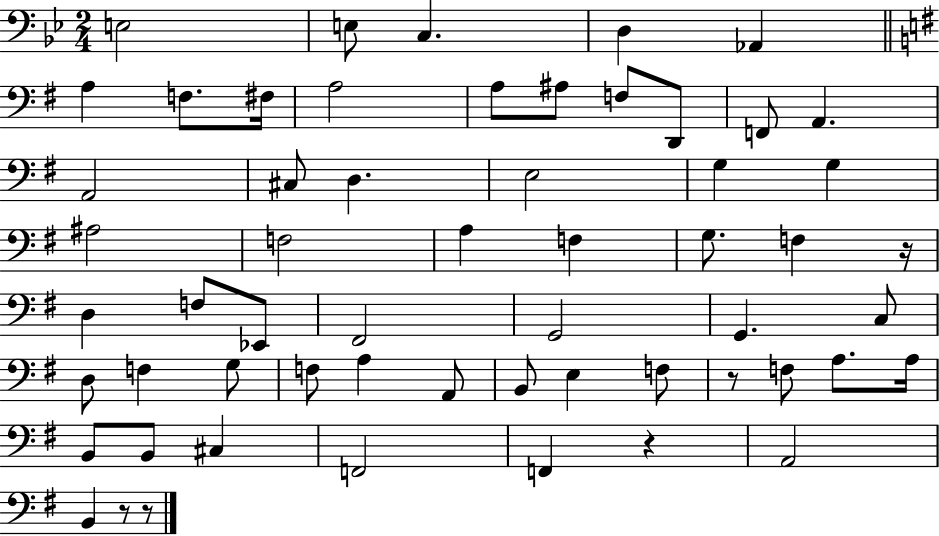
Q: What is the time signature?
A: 2/4